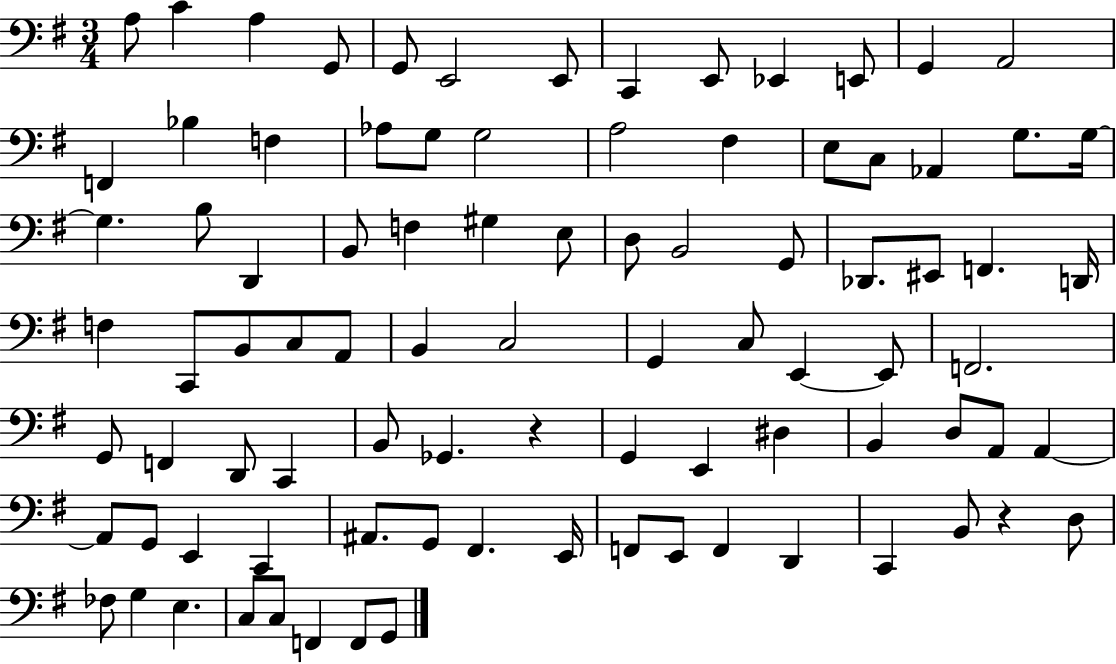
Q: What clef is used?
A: bass